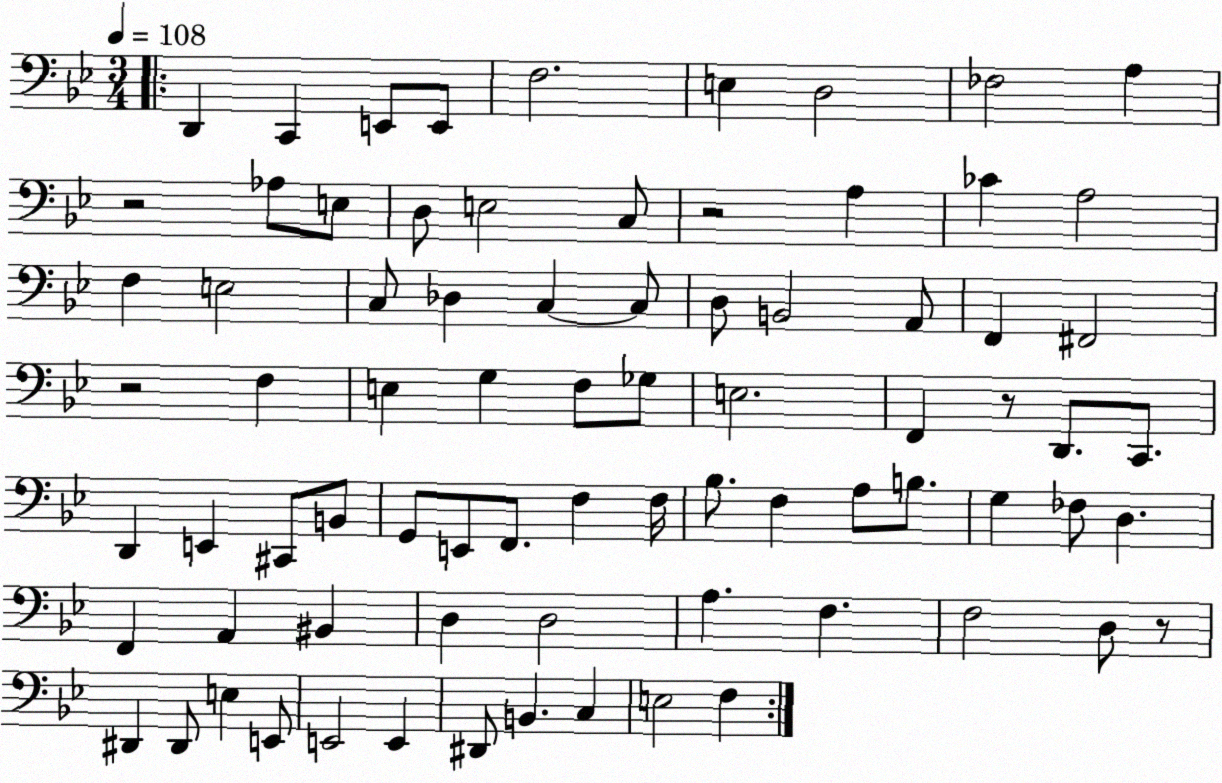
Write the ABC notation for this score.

X:1
T:
M:3/4
L:1/8
Q:1/4=108
K:Bb clef=bass
|: D,,2 C,,2 =E,, =E,, | F,6 | =E,2 D,4 | _F,4 A,2 |
z4 _A, =E, | D, =E,4 C, | z4 A,2 | _C2 A,4 |
F,2 =E,4 | C, _D,2 C,2- C, | D, =B,,4 A,, | F,,2 ^F,,4 |
z4 F,2 | =E,2 G,2 F, _G, | =E,6 | F,,2 z D,,3/2 C,,3/2 |
D,,2 =E,,2 ^C,, =B,, | G,, =E,, F,,3/2 F,2 F,/2 | B,3/2 F,2 A, =B,3/2 | G,2 _F, D,3 |
F,,2 A,,2 ^B,,2 | D,2 D,4 | A,3 F,3 | F,4 D, z |
^D,,2 ^D,, =E,2 =E,, | =E,,4 =E,,2 | ^D,, =B,,3 C,2 | =E,4 F,2 :|